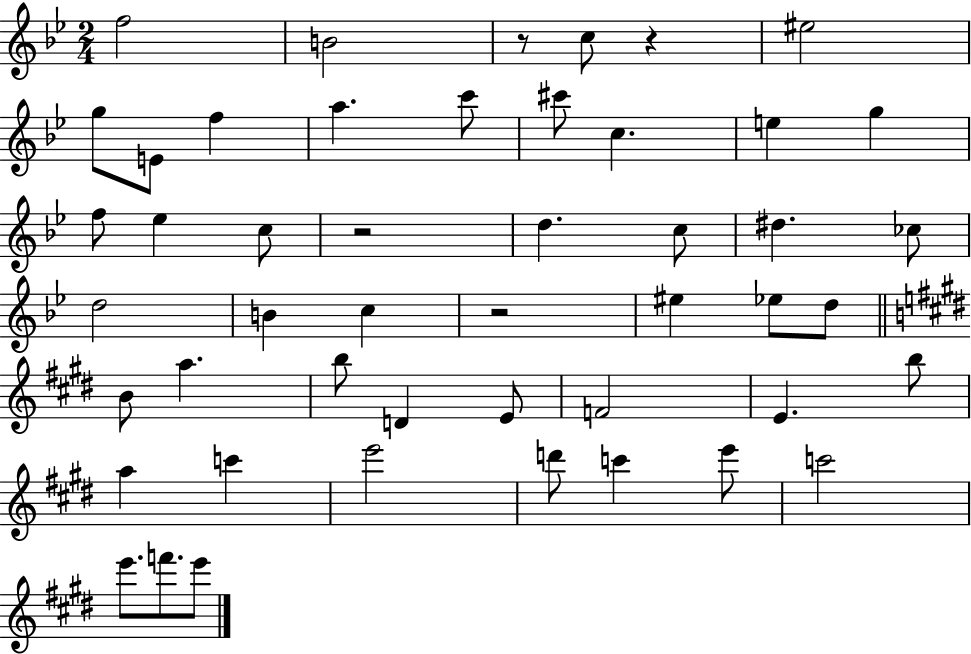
F5/h B4/h R/e C5/e R/q E#5/h G5/e E4/e F5/q A5/q. C6/e C#6/e C5/q. E5/q G5/q F5/e Eb5/q C5/e R/h D5/q. C5/e D#5/q. Cb5/e D5/h B4/q C5/q R/h E#5/q Eb5/e D5/e B4/e A5/q. B5/e D4/q E4/e F4/h E4/q. B5/e A5/q C6/q E6/h D6/e C6/q E6/e C6/h E6/e. F6/e. E6/e